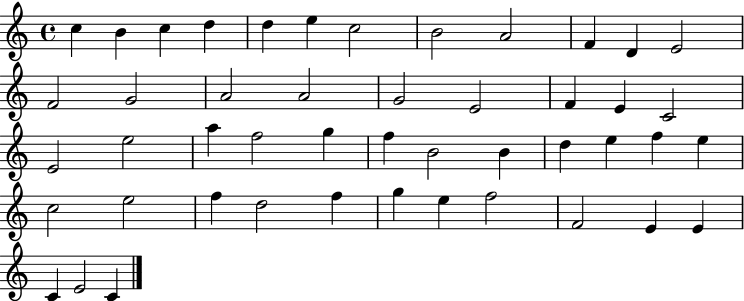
{
  \clef treble
  \time 4/4
  \defaultTimeSignature
  \key c \major
  c''4 b'4 c''4 d''4 | d''4 e''4 c''2 | b'2 a'2 | f'4 d'4 e'2 | \break f'2 g'2 | a'2 a'2 | g'2 e'2 | f'4 e'4 c'2 | \break e'2 e''2 | a''4 f''2 g''4 | f''4 b'2 b'4 | d''4 e''4 f''4 e''4 | \break c''2 e''2 | f''4 d''2 f''4 | g''4 e''4 f''2 | f'2 e'4 e'4 | \break c'4 e'2 c'4 | \bar "|."
}